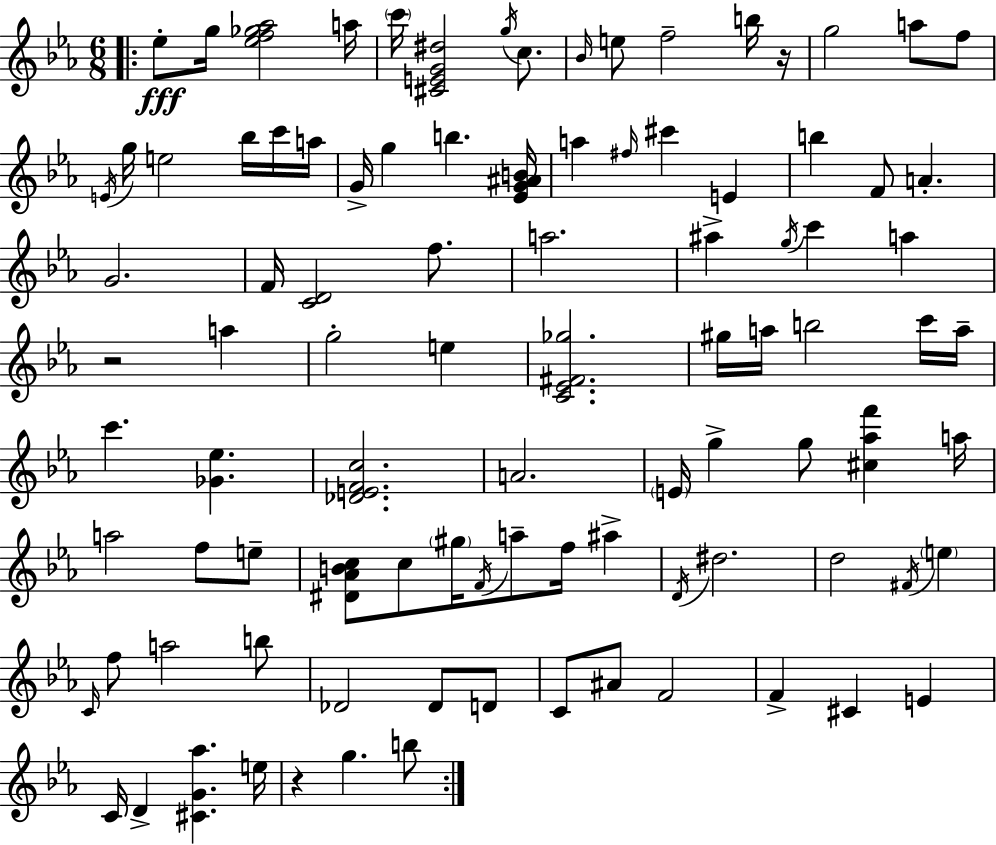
{
  \clef treble
  \numericTimeSignature
  \time 6/8
  \key c \minor
  \repeat volta 2 { \bar ".|:" ees''8-.\fff g''16 <ees'' f'' ges'' aes''>2 a''16 | \parenthesize c'''16 <cis' e' g' dis''>2 \acciaccatura { g''16 } c''8. | \grace { bes'16 } e''8 f''2-- b''16 r16 | g''2 a''8 f''8 | \break \acciaccatura { e'16 } g''16 e''2 bes''16 c'''16 a''16 | g'16-> g''4 b''4. <ees' g' ais' b'>16 | a''4 \grace { fis''16 } cis'''4 e'4 | b''4 f'8 a'4.-. | \break g'2. | f'16 <c' d'>2 f''8. | a''2. | ais''4-> \acciaccatura { g''16 } c'''4 a''4 | \break r2 a''4 | g''2-. e''4 | <c' ees' fis' ges''>2. | gis''16 a''16 b''2 c'''16 a''16-- | \break c'''4. <ges' ees''>4. | <des' e' f' c''>2. | a'2. | \parenthesize e'16 g''4-> g''8 <cis'' aes'' f'''>4 a''16 | \break a''2 f''8 e''8-- | <dis' aes' b' c''>8 c''8 \parenthesize gis''16 \acciaccatura { f'16 } a''8-- f''16 ais''4-> | \acciaccatura { d'16 } dis''2. | d''2 \acciaccatura { fis'16 } \parenthesize e''4 | \break \grace { c'16 } f''8 a''2 b''8 | des'2 des'8 d'8 | c'8 ais'8 f'2 | f'4-> cis'4 e'4 | \break c'16 d'4-> <cis' g' aes''>4. e''16 | r4 g''4. b''8 | }
}